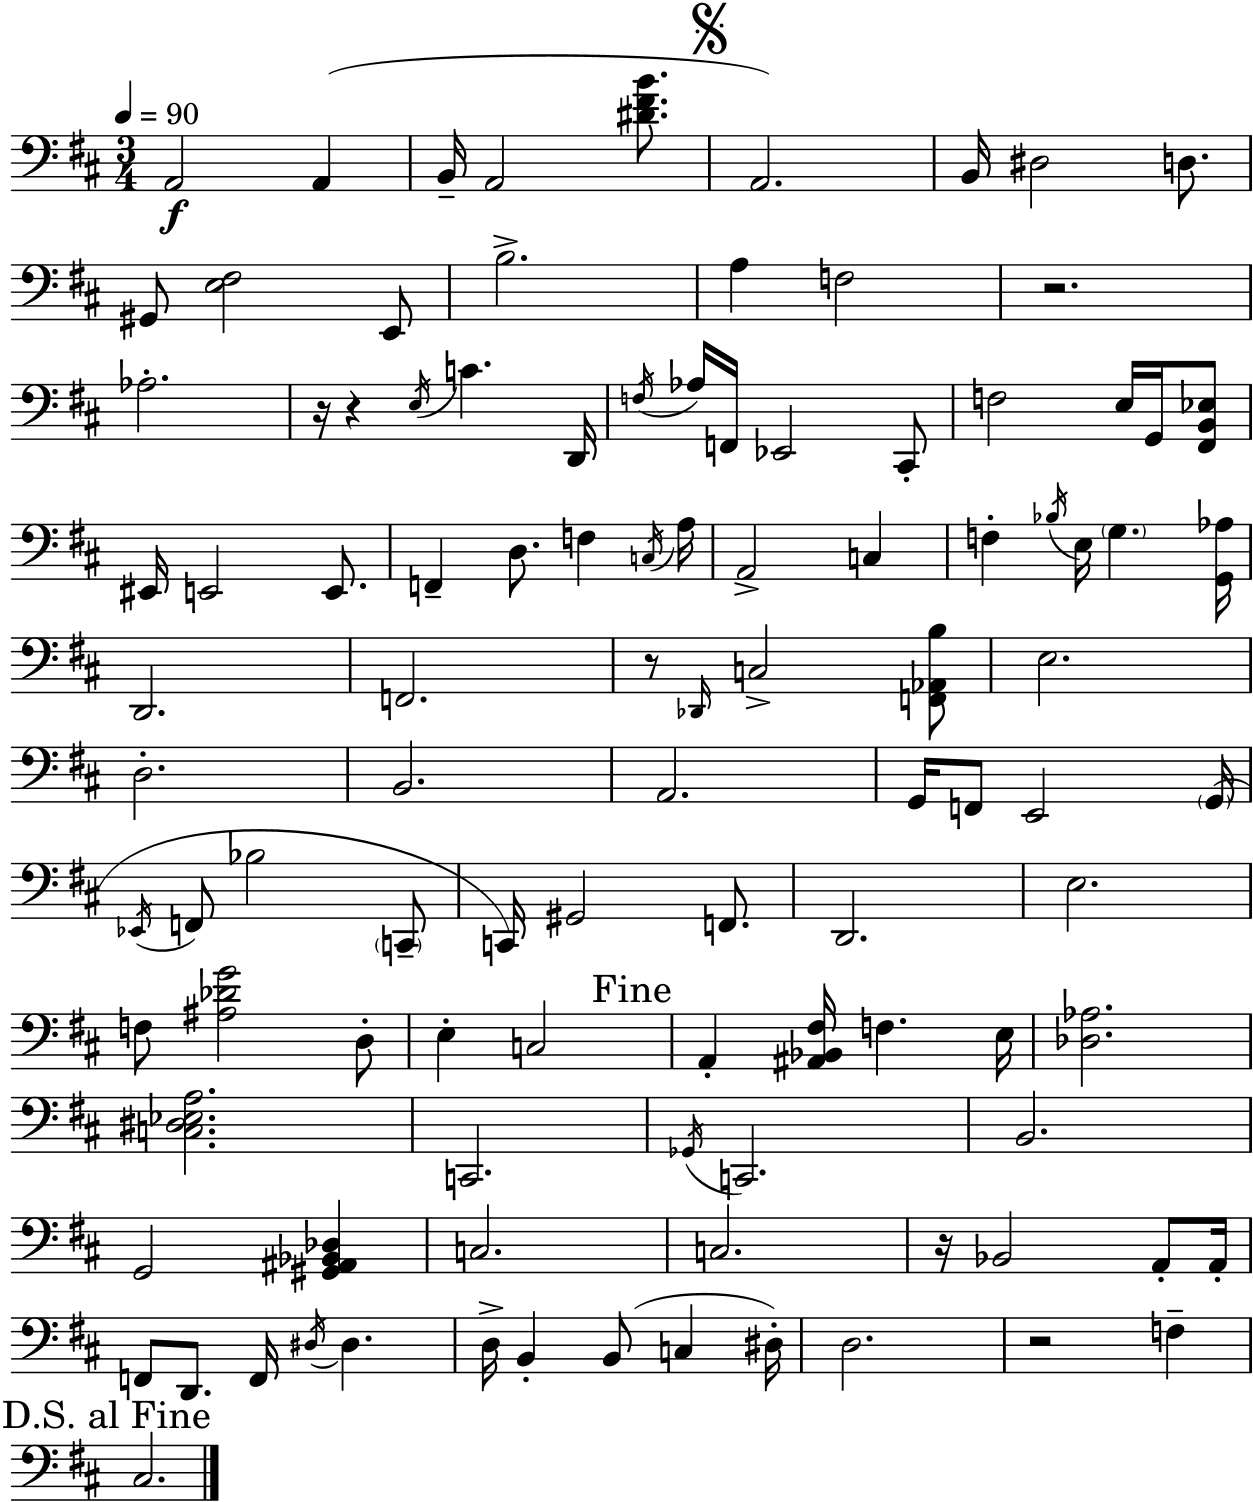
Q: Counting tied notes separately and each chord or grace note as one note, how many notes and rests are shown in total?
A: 106